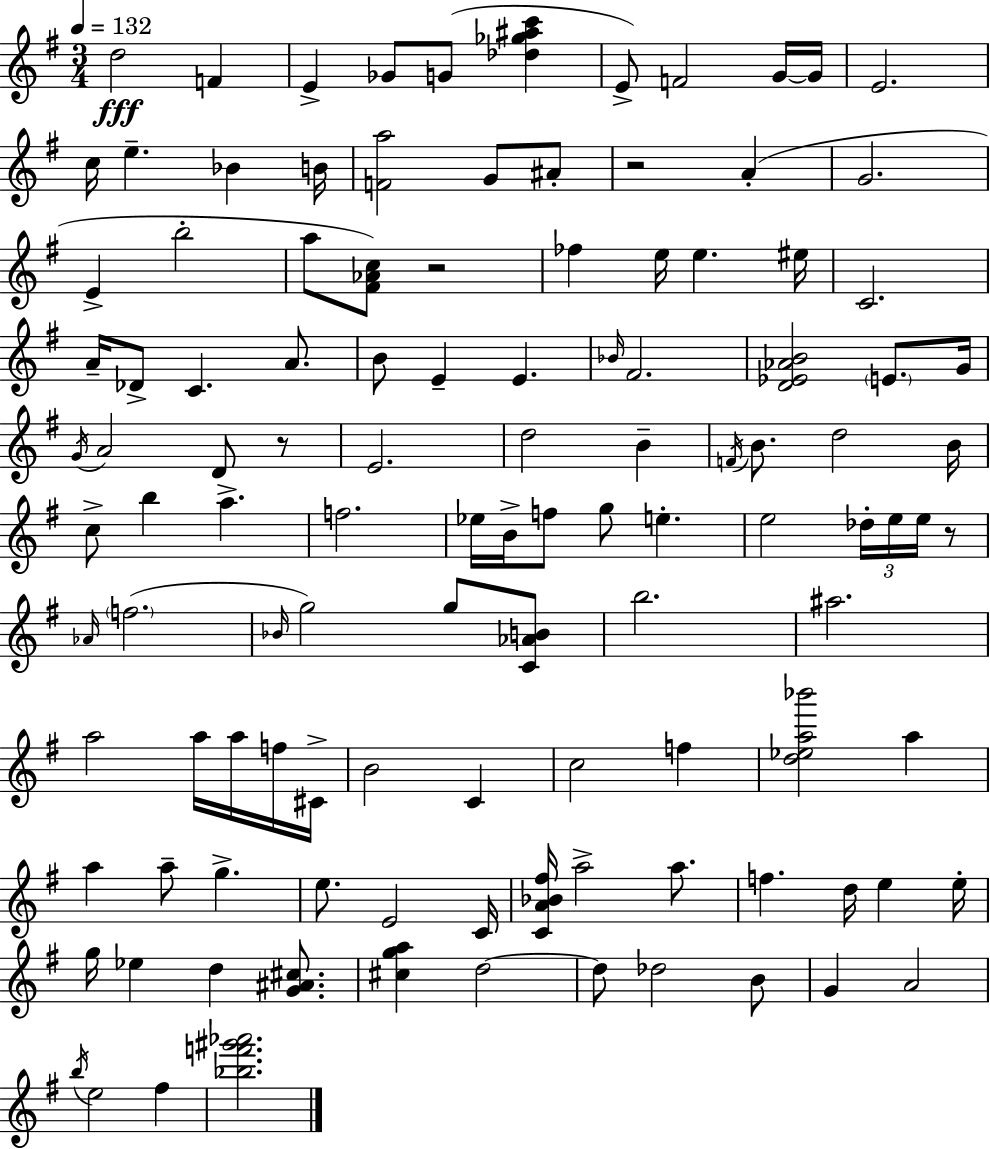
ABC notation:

X:1
T:
M:3/4
L:1/8
Q:1/4=132
K:G
!fff!d4 =F2 | !accent!E2 _G (=G [_d_g^ac']2 | !accent!E) =F4 G/2- G/2 | E6 |
c/2 !tenuto!e3 _B2 =B/2 | [=Fa]4 G .^A | z4 (.A2 | G6 |
!accent!E2 .b4 | a [F_Ac]) z4 | _f2 e/2 e3 ^e/2 | C6 |
!tenuto!A/2 !accent!_D C3 A3/2 | B !tenuto!E2 E3 | {_B/2} F6 | [D_E_AB]4 =E3/2 G/2 |
{/G/2} A4 D z | E6 | d4 !tenuto!B2 | {/=F/2} B3/2 d4 B/2 |
!accent!c b2 !accent!a3 | =f6 | _e/2 !accent!B/2 =f g .=e3 | e4 (3._d/2 e/2 e/2 z |
{_A/2} (=f6 | {_B/2} g4) g [C_A=B] | b6 | ^a6 |
a4 a/2 a/2 =f/2 !accent!^C/2 | B4 C2 | c4 =f2 | [d_ea_b']4 a2 |
a2 !tenuto!a !accent!g3 | e3/2 E4 C/2 | [CA_Bf]/2 !accent!a4 a3/2 | =f3 d/2 e2 .e/2 |
g/2 _e2 d2 [G^A^c]3/2 | [^cga]2 d4- | d _d4 B | G2 A4 |
{/b/2} e4 f2 | [_b=f'^g'_a']6 |]